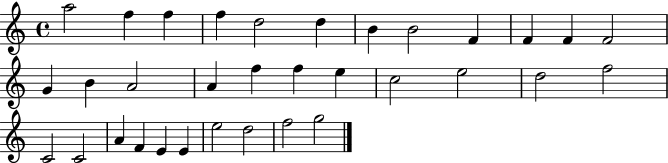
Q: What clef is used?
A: treble